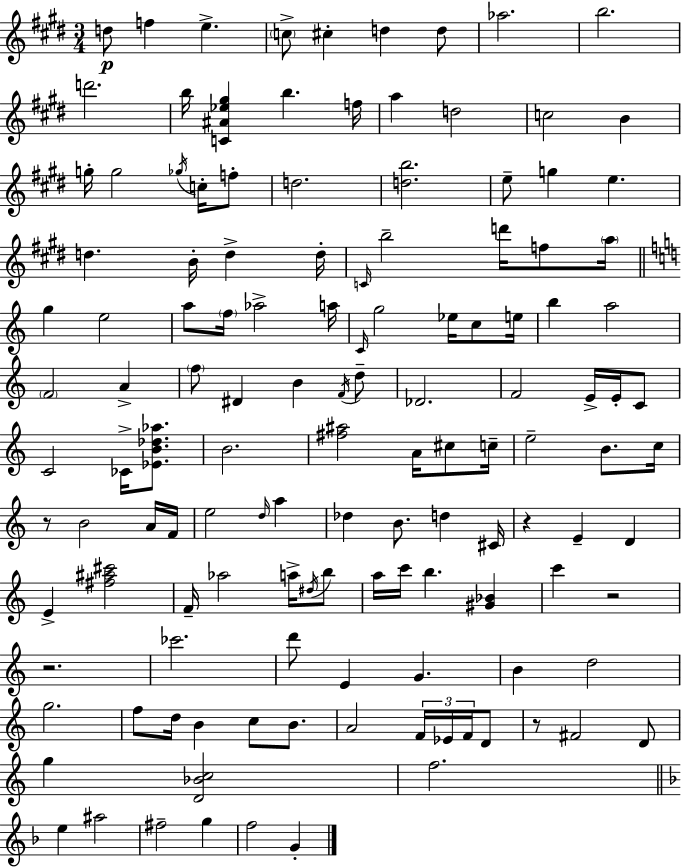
{
  \clef treble
  \numericTimeSignature
  \time 3/4
  \key e \major
  d''8\p f''4 e''4.-> | \parenthesize c''8-> cis''4-. d''4 d''8 | aes''2. | b''2. | \break d'''2. | b''16 <c' ais' ees'' gis''>4 b''4. f''16 | a''4 d''2 | c''2 b'4 | \break g''16-. g''2 \acciaccatura { ges''16 } c''16-. f''8-. | d''2. | <d'' b''>2. | e''8-- g''4 e''4. | \break d''4. b'16-. d''4-> d''16-. | \grace { c'16 } b''2-- d'''16 f''8 \parenthesize a''16 | \bar "||" \break \key c \major g''4 e''2 | a''8 \parenthesize f''16 aes''2-> a''16 | \grace { c'16 } g''2 ees''16 c''8 e''16 | b''4 a''2 | \break \parenthesize f'2 a'4-> | \parenthesize f''8 dis'4 b'4 \acciaccatura { f'16 } d''8-- | des'2. | f'2 e'16-> e'16-. c'8 | \break c'2 ces'16-> <ees' b' des'' aes''>8. | b'2. | <fis'' ais''>2 a'16 cis''8 c''16-- | e''2-- b'8. c''16 | \break r8 b'2 a'16 f'16 | e''2 \grace { d''16 } a''4 | des''4 b'8. d''4 cis'16 | r4 e'4-- d'4 | \break e'4-> <fis'' ais'' cis'''>2 | f'16-- aes''2 a''16-> \acciaccatura { dis''16 } b''8 | a''16 c'''16 b''4. <gis' bes'>4 | c'''4 r2 | \break r2. | ces'''2. | d'''8 e'4 g'4. | b'4 d''2 | \break g''2. | f''8 d''16 b'4 c''8 b'8. | a'2 \tuplet 3/2 { f'16 ees'16 f'16 } d'8 | r8 fis'2 d'8 | \break g''4 <d' bes' c''>2 | f''2. | \bar "||" \break \key f \major e''4 ais''2 | fis''2-- g''4 | f''2 g'4-. | \bar "|."
}